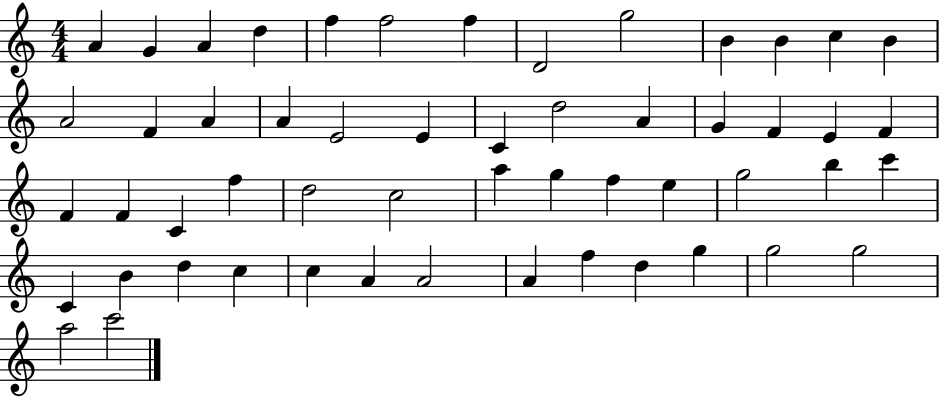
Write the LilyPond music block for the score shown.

{
  \clef treble
  \numericTimeSignature
  \time 4/4
  \key c \major
  a'4 g'4 a'4 d''4 | f''4 f''2 f''4 | d'2 g''2 | b'4 b'4 c''4 b'4 | \break a'2 f'4 a'4 | a'4 e'2 e'4 | c'4 d''2 a'4 | g'4 f'4 e'4 f'4 | \break f'4 f'4 c'4 f''4 | d''2 c''2 | a''4 g''4 f''4 e''4 | g''2 b''4 c'''4 | \break c'4 b'4 d''4 c''4 | c''4 a'4 a'2 | a'4 f''4 d''4 g''4 | g''2 g''2 | \break a''2 c'''2 | \bar "|."
}